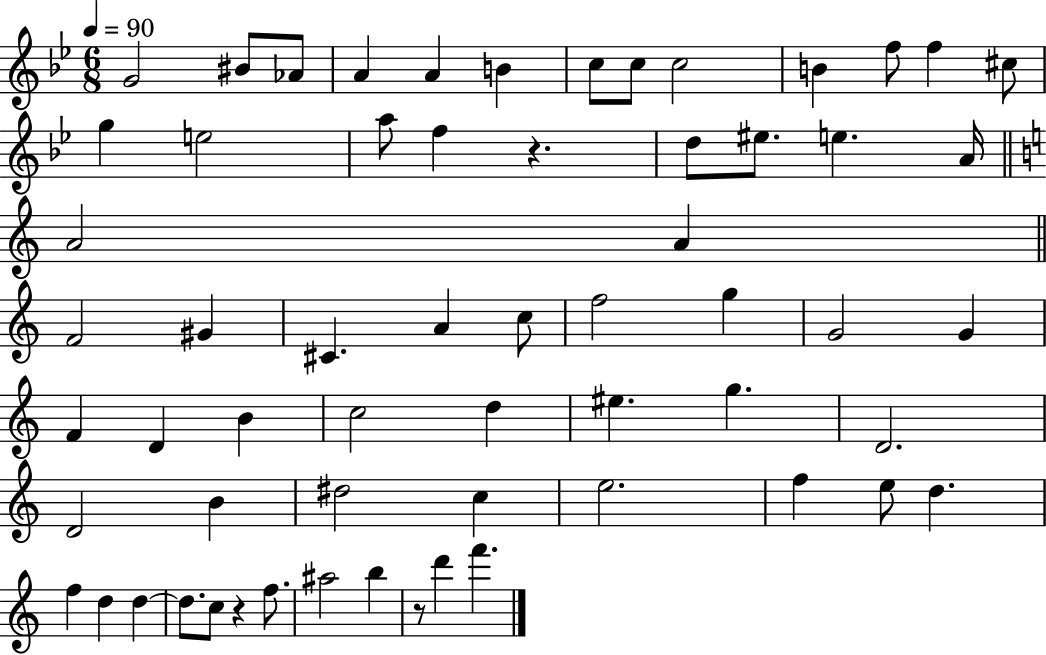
{
  \clef treble
  \numericTimeSignature
  \time 6/8
  \key bes \major
  \tempo 4 = 90
  g'2 bis'8 aes'8 | a'4 a'4 b'4 | c''8 c''8 c''2 | b'4 f''8 f''4 cis''8 | \break g''4 e''2 | a''8 f''4 r4. | d''8 eis''8. e''4. a'16 | \bar "||" \break \key a \minor a'2 a'4 | \bar "||" \break \key c \major f'2 gis'4 | cis'4. a'4 c''8 | f''2 g''4 | g'2 g'4 | \break f'4 d'4 b'4 | c''2 d''4 | eis''4. g''4. | d'2. | \break d'2 b'4 | dis''2 c''4 | e''2. | f''4 e''8 d''4. | \break f''4 d''4 d''4~ | d''8. c''8 r4 f''8. | ais''2 b''4 | r8 d'''4 f'''4. | \break \bar "|."
}